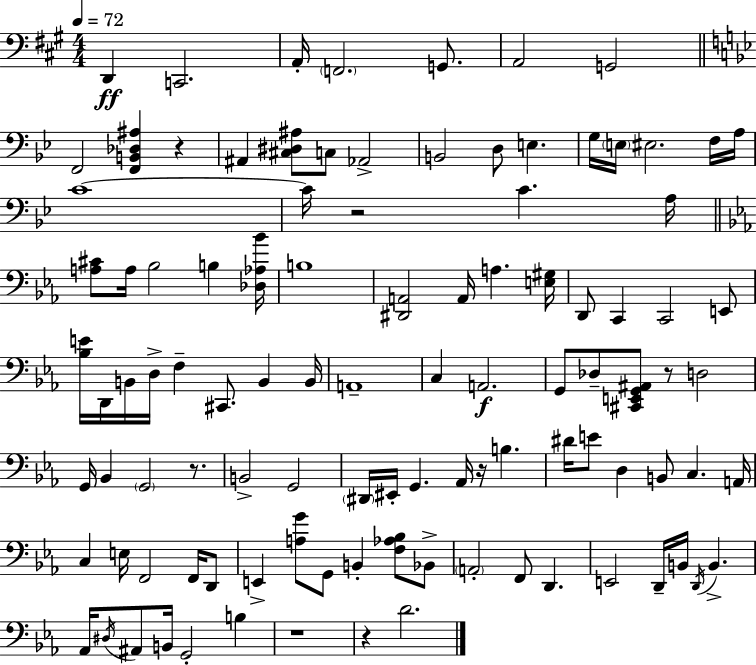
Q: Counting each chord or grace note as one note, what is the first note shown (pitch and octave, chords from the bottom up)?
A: D2